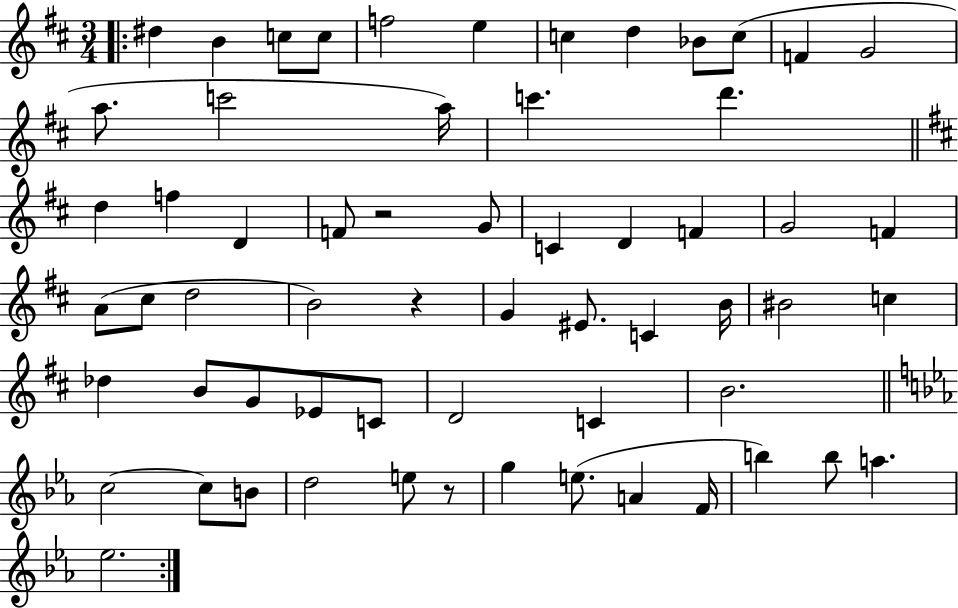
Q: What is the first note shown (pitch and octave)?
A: D#5